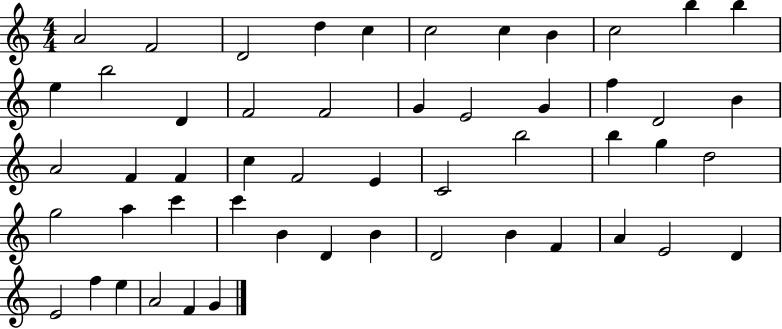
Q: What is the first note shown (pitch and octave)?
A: A4